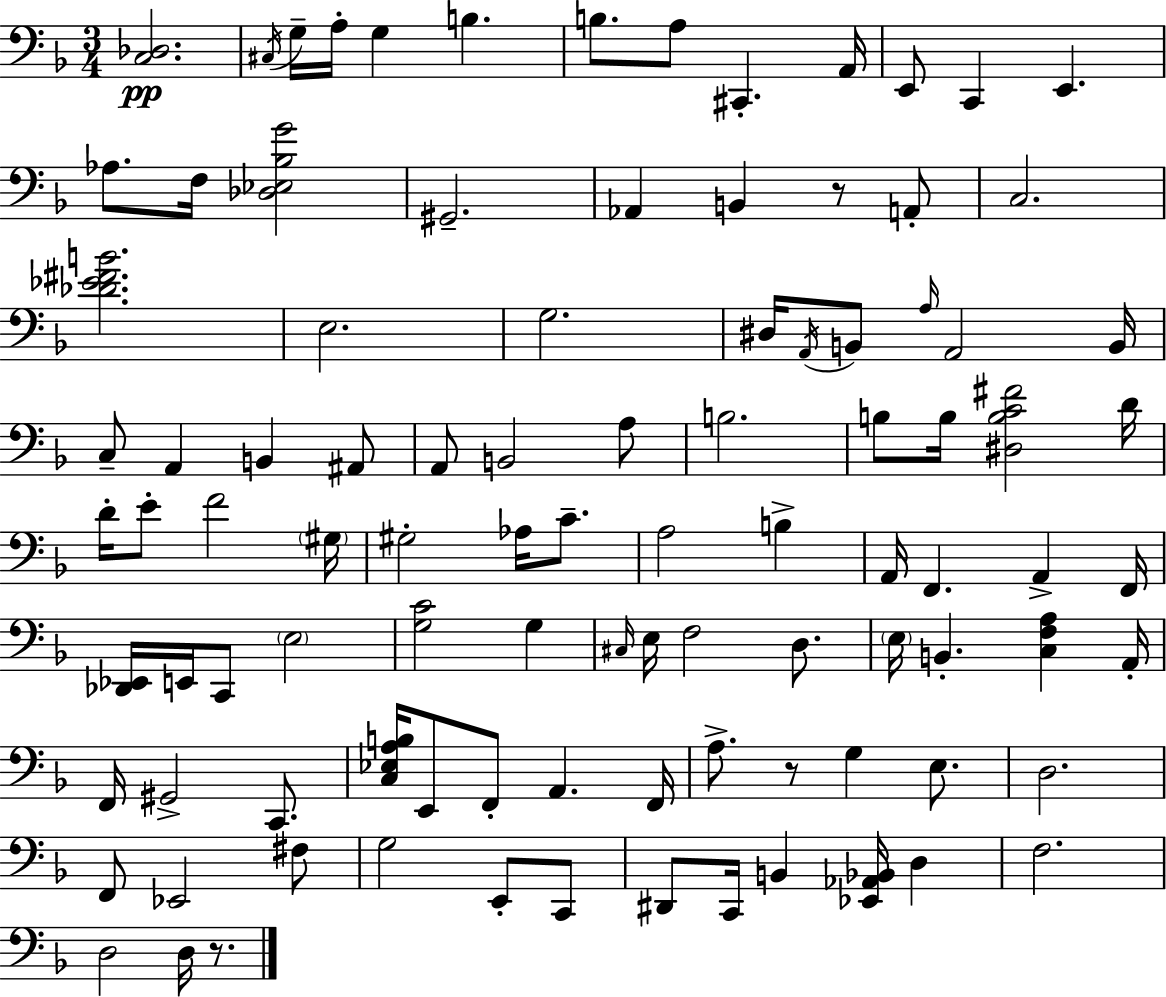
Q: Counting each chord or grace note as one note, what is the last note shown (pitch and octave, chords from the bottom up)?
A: D3